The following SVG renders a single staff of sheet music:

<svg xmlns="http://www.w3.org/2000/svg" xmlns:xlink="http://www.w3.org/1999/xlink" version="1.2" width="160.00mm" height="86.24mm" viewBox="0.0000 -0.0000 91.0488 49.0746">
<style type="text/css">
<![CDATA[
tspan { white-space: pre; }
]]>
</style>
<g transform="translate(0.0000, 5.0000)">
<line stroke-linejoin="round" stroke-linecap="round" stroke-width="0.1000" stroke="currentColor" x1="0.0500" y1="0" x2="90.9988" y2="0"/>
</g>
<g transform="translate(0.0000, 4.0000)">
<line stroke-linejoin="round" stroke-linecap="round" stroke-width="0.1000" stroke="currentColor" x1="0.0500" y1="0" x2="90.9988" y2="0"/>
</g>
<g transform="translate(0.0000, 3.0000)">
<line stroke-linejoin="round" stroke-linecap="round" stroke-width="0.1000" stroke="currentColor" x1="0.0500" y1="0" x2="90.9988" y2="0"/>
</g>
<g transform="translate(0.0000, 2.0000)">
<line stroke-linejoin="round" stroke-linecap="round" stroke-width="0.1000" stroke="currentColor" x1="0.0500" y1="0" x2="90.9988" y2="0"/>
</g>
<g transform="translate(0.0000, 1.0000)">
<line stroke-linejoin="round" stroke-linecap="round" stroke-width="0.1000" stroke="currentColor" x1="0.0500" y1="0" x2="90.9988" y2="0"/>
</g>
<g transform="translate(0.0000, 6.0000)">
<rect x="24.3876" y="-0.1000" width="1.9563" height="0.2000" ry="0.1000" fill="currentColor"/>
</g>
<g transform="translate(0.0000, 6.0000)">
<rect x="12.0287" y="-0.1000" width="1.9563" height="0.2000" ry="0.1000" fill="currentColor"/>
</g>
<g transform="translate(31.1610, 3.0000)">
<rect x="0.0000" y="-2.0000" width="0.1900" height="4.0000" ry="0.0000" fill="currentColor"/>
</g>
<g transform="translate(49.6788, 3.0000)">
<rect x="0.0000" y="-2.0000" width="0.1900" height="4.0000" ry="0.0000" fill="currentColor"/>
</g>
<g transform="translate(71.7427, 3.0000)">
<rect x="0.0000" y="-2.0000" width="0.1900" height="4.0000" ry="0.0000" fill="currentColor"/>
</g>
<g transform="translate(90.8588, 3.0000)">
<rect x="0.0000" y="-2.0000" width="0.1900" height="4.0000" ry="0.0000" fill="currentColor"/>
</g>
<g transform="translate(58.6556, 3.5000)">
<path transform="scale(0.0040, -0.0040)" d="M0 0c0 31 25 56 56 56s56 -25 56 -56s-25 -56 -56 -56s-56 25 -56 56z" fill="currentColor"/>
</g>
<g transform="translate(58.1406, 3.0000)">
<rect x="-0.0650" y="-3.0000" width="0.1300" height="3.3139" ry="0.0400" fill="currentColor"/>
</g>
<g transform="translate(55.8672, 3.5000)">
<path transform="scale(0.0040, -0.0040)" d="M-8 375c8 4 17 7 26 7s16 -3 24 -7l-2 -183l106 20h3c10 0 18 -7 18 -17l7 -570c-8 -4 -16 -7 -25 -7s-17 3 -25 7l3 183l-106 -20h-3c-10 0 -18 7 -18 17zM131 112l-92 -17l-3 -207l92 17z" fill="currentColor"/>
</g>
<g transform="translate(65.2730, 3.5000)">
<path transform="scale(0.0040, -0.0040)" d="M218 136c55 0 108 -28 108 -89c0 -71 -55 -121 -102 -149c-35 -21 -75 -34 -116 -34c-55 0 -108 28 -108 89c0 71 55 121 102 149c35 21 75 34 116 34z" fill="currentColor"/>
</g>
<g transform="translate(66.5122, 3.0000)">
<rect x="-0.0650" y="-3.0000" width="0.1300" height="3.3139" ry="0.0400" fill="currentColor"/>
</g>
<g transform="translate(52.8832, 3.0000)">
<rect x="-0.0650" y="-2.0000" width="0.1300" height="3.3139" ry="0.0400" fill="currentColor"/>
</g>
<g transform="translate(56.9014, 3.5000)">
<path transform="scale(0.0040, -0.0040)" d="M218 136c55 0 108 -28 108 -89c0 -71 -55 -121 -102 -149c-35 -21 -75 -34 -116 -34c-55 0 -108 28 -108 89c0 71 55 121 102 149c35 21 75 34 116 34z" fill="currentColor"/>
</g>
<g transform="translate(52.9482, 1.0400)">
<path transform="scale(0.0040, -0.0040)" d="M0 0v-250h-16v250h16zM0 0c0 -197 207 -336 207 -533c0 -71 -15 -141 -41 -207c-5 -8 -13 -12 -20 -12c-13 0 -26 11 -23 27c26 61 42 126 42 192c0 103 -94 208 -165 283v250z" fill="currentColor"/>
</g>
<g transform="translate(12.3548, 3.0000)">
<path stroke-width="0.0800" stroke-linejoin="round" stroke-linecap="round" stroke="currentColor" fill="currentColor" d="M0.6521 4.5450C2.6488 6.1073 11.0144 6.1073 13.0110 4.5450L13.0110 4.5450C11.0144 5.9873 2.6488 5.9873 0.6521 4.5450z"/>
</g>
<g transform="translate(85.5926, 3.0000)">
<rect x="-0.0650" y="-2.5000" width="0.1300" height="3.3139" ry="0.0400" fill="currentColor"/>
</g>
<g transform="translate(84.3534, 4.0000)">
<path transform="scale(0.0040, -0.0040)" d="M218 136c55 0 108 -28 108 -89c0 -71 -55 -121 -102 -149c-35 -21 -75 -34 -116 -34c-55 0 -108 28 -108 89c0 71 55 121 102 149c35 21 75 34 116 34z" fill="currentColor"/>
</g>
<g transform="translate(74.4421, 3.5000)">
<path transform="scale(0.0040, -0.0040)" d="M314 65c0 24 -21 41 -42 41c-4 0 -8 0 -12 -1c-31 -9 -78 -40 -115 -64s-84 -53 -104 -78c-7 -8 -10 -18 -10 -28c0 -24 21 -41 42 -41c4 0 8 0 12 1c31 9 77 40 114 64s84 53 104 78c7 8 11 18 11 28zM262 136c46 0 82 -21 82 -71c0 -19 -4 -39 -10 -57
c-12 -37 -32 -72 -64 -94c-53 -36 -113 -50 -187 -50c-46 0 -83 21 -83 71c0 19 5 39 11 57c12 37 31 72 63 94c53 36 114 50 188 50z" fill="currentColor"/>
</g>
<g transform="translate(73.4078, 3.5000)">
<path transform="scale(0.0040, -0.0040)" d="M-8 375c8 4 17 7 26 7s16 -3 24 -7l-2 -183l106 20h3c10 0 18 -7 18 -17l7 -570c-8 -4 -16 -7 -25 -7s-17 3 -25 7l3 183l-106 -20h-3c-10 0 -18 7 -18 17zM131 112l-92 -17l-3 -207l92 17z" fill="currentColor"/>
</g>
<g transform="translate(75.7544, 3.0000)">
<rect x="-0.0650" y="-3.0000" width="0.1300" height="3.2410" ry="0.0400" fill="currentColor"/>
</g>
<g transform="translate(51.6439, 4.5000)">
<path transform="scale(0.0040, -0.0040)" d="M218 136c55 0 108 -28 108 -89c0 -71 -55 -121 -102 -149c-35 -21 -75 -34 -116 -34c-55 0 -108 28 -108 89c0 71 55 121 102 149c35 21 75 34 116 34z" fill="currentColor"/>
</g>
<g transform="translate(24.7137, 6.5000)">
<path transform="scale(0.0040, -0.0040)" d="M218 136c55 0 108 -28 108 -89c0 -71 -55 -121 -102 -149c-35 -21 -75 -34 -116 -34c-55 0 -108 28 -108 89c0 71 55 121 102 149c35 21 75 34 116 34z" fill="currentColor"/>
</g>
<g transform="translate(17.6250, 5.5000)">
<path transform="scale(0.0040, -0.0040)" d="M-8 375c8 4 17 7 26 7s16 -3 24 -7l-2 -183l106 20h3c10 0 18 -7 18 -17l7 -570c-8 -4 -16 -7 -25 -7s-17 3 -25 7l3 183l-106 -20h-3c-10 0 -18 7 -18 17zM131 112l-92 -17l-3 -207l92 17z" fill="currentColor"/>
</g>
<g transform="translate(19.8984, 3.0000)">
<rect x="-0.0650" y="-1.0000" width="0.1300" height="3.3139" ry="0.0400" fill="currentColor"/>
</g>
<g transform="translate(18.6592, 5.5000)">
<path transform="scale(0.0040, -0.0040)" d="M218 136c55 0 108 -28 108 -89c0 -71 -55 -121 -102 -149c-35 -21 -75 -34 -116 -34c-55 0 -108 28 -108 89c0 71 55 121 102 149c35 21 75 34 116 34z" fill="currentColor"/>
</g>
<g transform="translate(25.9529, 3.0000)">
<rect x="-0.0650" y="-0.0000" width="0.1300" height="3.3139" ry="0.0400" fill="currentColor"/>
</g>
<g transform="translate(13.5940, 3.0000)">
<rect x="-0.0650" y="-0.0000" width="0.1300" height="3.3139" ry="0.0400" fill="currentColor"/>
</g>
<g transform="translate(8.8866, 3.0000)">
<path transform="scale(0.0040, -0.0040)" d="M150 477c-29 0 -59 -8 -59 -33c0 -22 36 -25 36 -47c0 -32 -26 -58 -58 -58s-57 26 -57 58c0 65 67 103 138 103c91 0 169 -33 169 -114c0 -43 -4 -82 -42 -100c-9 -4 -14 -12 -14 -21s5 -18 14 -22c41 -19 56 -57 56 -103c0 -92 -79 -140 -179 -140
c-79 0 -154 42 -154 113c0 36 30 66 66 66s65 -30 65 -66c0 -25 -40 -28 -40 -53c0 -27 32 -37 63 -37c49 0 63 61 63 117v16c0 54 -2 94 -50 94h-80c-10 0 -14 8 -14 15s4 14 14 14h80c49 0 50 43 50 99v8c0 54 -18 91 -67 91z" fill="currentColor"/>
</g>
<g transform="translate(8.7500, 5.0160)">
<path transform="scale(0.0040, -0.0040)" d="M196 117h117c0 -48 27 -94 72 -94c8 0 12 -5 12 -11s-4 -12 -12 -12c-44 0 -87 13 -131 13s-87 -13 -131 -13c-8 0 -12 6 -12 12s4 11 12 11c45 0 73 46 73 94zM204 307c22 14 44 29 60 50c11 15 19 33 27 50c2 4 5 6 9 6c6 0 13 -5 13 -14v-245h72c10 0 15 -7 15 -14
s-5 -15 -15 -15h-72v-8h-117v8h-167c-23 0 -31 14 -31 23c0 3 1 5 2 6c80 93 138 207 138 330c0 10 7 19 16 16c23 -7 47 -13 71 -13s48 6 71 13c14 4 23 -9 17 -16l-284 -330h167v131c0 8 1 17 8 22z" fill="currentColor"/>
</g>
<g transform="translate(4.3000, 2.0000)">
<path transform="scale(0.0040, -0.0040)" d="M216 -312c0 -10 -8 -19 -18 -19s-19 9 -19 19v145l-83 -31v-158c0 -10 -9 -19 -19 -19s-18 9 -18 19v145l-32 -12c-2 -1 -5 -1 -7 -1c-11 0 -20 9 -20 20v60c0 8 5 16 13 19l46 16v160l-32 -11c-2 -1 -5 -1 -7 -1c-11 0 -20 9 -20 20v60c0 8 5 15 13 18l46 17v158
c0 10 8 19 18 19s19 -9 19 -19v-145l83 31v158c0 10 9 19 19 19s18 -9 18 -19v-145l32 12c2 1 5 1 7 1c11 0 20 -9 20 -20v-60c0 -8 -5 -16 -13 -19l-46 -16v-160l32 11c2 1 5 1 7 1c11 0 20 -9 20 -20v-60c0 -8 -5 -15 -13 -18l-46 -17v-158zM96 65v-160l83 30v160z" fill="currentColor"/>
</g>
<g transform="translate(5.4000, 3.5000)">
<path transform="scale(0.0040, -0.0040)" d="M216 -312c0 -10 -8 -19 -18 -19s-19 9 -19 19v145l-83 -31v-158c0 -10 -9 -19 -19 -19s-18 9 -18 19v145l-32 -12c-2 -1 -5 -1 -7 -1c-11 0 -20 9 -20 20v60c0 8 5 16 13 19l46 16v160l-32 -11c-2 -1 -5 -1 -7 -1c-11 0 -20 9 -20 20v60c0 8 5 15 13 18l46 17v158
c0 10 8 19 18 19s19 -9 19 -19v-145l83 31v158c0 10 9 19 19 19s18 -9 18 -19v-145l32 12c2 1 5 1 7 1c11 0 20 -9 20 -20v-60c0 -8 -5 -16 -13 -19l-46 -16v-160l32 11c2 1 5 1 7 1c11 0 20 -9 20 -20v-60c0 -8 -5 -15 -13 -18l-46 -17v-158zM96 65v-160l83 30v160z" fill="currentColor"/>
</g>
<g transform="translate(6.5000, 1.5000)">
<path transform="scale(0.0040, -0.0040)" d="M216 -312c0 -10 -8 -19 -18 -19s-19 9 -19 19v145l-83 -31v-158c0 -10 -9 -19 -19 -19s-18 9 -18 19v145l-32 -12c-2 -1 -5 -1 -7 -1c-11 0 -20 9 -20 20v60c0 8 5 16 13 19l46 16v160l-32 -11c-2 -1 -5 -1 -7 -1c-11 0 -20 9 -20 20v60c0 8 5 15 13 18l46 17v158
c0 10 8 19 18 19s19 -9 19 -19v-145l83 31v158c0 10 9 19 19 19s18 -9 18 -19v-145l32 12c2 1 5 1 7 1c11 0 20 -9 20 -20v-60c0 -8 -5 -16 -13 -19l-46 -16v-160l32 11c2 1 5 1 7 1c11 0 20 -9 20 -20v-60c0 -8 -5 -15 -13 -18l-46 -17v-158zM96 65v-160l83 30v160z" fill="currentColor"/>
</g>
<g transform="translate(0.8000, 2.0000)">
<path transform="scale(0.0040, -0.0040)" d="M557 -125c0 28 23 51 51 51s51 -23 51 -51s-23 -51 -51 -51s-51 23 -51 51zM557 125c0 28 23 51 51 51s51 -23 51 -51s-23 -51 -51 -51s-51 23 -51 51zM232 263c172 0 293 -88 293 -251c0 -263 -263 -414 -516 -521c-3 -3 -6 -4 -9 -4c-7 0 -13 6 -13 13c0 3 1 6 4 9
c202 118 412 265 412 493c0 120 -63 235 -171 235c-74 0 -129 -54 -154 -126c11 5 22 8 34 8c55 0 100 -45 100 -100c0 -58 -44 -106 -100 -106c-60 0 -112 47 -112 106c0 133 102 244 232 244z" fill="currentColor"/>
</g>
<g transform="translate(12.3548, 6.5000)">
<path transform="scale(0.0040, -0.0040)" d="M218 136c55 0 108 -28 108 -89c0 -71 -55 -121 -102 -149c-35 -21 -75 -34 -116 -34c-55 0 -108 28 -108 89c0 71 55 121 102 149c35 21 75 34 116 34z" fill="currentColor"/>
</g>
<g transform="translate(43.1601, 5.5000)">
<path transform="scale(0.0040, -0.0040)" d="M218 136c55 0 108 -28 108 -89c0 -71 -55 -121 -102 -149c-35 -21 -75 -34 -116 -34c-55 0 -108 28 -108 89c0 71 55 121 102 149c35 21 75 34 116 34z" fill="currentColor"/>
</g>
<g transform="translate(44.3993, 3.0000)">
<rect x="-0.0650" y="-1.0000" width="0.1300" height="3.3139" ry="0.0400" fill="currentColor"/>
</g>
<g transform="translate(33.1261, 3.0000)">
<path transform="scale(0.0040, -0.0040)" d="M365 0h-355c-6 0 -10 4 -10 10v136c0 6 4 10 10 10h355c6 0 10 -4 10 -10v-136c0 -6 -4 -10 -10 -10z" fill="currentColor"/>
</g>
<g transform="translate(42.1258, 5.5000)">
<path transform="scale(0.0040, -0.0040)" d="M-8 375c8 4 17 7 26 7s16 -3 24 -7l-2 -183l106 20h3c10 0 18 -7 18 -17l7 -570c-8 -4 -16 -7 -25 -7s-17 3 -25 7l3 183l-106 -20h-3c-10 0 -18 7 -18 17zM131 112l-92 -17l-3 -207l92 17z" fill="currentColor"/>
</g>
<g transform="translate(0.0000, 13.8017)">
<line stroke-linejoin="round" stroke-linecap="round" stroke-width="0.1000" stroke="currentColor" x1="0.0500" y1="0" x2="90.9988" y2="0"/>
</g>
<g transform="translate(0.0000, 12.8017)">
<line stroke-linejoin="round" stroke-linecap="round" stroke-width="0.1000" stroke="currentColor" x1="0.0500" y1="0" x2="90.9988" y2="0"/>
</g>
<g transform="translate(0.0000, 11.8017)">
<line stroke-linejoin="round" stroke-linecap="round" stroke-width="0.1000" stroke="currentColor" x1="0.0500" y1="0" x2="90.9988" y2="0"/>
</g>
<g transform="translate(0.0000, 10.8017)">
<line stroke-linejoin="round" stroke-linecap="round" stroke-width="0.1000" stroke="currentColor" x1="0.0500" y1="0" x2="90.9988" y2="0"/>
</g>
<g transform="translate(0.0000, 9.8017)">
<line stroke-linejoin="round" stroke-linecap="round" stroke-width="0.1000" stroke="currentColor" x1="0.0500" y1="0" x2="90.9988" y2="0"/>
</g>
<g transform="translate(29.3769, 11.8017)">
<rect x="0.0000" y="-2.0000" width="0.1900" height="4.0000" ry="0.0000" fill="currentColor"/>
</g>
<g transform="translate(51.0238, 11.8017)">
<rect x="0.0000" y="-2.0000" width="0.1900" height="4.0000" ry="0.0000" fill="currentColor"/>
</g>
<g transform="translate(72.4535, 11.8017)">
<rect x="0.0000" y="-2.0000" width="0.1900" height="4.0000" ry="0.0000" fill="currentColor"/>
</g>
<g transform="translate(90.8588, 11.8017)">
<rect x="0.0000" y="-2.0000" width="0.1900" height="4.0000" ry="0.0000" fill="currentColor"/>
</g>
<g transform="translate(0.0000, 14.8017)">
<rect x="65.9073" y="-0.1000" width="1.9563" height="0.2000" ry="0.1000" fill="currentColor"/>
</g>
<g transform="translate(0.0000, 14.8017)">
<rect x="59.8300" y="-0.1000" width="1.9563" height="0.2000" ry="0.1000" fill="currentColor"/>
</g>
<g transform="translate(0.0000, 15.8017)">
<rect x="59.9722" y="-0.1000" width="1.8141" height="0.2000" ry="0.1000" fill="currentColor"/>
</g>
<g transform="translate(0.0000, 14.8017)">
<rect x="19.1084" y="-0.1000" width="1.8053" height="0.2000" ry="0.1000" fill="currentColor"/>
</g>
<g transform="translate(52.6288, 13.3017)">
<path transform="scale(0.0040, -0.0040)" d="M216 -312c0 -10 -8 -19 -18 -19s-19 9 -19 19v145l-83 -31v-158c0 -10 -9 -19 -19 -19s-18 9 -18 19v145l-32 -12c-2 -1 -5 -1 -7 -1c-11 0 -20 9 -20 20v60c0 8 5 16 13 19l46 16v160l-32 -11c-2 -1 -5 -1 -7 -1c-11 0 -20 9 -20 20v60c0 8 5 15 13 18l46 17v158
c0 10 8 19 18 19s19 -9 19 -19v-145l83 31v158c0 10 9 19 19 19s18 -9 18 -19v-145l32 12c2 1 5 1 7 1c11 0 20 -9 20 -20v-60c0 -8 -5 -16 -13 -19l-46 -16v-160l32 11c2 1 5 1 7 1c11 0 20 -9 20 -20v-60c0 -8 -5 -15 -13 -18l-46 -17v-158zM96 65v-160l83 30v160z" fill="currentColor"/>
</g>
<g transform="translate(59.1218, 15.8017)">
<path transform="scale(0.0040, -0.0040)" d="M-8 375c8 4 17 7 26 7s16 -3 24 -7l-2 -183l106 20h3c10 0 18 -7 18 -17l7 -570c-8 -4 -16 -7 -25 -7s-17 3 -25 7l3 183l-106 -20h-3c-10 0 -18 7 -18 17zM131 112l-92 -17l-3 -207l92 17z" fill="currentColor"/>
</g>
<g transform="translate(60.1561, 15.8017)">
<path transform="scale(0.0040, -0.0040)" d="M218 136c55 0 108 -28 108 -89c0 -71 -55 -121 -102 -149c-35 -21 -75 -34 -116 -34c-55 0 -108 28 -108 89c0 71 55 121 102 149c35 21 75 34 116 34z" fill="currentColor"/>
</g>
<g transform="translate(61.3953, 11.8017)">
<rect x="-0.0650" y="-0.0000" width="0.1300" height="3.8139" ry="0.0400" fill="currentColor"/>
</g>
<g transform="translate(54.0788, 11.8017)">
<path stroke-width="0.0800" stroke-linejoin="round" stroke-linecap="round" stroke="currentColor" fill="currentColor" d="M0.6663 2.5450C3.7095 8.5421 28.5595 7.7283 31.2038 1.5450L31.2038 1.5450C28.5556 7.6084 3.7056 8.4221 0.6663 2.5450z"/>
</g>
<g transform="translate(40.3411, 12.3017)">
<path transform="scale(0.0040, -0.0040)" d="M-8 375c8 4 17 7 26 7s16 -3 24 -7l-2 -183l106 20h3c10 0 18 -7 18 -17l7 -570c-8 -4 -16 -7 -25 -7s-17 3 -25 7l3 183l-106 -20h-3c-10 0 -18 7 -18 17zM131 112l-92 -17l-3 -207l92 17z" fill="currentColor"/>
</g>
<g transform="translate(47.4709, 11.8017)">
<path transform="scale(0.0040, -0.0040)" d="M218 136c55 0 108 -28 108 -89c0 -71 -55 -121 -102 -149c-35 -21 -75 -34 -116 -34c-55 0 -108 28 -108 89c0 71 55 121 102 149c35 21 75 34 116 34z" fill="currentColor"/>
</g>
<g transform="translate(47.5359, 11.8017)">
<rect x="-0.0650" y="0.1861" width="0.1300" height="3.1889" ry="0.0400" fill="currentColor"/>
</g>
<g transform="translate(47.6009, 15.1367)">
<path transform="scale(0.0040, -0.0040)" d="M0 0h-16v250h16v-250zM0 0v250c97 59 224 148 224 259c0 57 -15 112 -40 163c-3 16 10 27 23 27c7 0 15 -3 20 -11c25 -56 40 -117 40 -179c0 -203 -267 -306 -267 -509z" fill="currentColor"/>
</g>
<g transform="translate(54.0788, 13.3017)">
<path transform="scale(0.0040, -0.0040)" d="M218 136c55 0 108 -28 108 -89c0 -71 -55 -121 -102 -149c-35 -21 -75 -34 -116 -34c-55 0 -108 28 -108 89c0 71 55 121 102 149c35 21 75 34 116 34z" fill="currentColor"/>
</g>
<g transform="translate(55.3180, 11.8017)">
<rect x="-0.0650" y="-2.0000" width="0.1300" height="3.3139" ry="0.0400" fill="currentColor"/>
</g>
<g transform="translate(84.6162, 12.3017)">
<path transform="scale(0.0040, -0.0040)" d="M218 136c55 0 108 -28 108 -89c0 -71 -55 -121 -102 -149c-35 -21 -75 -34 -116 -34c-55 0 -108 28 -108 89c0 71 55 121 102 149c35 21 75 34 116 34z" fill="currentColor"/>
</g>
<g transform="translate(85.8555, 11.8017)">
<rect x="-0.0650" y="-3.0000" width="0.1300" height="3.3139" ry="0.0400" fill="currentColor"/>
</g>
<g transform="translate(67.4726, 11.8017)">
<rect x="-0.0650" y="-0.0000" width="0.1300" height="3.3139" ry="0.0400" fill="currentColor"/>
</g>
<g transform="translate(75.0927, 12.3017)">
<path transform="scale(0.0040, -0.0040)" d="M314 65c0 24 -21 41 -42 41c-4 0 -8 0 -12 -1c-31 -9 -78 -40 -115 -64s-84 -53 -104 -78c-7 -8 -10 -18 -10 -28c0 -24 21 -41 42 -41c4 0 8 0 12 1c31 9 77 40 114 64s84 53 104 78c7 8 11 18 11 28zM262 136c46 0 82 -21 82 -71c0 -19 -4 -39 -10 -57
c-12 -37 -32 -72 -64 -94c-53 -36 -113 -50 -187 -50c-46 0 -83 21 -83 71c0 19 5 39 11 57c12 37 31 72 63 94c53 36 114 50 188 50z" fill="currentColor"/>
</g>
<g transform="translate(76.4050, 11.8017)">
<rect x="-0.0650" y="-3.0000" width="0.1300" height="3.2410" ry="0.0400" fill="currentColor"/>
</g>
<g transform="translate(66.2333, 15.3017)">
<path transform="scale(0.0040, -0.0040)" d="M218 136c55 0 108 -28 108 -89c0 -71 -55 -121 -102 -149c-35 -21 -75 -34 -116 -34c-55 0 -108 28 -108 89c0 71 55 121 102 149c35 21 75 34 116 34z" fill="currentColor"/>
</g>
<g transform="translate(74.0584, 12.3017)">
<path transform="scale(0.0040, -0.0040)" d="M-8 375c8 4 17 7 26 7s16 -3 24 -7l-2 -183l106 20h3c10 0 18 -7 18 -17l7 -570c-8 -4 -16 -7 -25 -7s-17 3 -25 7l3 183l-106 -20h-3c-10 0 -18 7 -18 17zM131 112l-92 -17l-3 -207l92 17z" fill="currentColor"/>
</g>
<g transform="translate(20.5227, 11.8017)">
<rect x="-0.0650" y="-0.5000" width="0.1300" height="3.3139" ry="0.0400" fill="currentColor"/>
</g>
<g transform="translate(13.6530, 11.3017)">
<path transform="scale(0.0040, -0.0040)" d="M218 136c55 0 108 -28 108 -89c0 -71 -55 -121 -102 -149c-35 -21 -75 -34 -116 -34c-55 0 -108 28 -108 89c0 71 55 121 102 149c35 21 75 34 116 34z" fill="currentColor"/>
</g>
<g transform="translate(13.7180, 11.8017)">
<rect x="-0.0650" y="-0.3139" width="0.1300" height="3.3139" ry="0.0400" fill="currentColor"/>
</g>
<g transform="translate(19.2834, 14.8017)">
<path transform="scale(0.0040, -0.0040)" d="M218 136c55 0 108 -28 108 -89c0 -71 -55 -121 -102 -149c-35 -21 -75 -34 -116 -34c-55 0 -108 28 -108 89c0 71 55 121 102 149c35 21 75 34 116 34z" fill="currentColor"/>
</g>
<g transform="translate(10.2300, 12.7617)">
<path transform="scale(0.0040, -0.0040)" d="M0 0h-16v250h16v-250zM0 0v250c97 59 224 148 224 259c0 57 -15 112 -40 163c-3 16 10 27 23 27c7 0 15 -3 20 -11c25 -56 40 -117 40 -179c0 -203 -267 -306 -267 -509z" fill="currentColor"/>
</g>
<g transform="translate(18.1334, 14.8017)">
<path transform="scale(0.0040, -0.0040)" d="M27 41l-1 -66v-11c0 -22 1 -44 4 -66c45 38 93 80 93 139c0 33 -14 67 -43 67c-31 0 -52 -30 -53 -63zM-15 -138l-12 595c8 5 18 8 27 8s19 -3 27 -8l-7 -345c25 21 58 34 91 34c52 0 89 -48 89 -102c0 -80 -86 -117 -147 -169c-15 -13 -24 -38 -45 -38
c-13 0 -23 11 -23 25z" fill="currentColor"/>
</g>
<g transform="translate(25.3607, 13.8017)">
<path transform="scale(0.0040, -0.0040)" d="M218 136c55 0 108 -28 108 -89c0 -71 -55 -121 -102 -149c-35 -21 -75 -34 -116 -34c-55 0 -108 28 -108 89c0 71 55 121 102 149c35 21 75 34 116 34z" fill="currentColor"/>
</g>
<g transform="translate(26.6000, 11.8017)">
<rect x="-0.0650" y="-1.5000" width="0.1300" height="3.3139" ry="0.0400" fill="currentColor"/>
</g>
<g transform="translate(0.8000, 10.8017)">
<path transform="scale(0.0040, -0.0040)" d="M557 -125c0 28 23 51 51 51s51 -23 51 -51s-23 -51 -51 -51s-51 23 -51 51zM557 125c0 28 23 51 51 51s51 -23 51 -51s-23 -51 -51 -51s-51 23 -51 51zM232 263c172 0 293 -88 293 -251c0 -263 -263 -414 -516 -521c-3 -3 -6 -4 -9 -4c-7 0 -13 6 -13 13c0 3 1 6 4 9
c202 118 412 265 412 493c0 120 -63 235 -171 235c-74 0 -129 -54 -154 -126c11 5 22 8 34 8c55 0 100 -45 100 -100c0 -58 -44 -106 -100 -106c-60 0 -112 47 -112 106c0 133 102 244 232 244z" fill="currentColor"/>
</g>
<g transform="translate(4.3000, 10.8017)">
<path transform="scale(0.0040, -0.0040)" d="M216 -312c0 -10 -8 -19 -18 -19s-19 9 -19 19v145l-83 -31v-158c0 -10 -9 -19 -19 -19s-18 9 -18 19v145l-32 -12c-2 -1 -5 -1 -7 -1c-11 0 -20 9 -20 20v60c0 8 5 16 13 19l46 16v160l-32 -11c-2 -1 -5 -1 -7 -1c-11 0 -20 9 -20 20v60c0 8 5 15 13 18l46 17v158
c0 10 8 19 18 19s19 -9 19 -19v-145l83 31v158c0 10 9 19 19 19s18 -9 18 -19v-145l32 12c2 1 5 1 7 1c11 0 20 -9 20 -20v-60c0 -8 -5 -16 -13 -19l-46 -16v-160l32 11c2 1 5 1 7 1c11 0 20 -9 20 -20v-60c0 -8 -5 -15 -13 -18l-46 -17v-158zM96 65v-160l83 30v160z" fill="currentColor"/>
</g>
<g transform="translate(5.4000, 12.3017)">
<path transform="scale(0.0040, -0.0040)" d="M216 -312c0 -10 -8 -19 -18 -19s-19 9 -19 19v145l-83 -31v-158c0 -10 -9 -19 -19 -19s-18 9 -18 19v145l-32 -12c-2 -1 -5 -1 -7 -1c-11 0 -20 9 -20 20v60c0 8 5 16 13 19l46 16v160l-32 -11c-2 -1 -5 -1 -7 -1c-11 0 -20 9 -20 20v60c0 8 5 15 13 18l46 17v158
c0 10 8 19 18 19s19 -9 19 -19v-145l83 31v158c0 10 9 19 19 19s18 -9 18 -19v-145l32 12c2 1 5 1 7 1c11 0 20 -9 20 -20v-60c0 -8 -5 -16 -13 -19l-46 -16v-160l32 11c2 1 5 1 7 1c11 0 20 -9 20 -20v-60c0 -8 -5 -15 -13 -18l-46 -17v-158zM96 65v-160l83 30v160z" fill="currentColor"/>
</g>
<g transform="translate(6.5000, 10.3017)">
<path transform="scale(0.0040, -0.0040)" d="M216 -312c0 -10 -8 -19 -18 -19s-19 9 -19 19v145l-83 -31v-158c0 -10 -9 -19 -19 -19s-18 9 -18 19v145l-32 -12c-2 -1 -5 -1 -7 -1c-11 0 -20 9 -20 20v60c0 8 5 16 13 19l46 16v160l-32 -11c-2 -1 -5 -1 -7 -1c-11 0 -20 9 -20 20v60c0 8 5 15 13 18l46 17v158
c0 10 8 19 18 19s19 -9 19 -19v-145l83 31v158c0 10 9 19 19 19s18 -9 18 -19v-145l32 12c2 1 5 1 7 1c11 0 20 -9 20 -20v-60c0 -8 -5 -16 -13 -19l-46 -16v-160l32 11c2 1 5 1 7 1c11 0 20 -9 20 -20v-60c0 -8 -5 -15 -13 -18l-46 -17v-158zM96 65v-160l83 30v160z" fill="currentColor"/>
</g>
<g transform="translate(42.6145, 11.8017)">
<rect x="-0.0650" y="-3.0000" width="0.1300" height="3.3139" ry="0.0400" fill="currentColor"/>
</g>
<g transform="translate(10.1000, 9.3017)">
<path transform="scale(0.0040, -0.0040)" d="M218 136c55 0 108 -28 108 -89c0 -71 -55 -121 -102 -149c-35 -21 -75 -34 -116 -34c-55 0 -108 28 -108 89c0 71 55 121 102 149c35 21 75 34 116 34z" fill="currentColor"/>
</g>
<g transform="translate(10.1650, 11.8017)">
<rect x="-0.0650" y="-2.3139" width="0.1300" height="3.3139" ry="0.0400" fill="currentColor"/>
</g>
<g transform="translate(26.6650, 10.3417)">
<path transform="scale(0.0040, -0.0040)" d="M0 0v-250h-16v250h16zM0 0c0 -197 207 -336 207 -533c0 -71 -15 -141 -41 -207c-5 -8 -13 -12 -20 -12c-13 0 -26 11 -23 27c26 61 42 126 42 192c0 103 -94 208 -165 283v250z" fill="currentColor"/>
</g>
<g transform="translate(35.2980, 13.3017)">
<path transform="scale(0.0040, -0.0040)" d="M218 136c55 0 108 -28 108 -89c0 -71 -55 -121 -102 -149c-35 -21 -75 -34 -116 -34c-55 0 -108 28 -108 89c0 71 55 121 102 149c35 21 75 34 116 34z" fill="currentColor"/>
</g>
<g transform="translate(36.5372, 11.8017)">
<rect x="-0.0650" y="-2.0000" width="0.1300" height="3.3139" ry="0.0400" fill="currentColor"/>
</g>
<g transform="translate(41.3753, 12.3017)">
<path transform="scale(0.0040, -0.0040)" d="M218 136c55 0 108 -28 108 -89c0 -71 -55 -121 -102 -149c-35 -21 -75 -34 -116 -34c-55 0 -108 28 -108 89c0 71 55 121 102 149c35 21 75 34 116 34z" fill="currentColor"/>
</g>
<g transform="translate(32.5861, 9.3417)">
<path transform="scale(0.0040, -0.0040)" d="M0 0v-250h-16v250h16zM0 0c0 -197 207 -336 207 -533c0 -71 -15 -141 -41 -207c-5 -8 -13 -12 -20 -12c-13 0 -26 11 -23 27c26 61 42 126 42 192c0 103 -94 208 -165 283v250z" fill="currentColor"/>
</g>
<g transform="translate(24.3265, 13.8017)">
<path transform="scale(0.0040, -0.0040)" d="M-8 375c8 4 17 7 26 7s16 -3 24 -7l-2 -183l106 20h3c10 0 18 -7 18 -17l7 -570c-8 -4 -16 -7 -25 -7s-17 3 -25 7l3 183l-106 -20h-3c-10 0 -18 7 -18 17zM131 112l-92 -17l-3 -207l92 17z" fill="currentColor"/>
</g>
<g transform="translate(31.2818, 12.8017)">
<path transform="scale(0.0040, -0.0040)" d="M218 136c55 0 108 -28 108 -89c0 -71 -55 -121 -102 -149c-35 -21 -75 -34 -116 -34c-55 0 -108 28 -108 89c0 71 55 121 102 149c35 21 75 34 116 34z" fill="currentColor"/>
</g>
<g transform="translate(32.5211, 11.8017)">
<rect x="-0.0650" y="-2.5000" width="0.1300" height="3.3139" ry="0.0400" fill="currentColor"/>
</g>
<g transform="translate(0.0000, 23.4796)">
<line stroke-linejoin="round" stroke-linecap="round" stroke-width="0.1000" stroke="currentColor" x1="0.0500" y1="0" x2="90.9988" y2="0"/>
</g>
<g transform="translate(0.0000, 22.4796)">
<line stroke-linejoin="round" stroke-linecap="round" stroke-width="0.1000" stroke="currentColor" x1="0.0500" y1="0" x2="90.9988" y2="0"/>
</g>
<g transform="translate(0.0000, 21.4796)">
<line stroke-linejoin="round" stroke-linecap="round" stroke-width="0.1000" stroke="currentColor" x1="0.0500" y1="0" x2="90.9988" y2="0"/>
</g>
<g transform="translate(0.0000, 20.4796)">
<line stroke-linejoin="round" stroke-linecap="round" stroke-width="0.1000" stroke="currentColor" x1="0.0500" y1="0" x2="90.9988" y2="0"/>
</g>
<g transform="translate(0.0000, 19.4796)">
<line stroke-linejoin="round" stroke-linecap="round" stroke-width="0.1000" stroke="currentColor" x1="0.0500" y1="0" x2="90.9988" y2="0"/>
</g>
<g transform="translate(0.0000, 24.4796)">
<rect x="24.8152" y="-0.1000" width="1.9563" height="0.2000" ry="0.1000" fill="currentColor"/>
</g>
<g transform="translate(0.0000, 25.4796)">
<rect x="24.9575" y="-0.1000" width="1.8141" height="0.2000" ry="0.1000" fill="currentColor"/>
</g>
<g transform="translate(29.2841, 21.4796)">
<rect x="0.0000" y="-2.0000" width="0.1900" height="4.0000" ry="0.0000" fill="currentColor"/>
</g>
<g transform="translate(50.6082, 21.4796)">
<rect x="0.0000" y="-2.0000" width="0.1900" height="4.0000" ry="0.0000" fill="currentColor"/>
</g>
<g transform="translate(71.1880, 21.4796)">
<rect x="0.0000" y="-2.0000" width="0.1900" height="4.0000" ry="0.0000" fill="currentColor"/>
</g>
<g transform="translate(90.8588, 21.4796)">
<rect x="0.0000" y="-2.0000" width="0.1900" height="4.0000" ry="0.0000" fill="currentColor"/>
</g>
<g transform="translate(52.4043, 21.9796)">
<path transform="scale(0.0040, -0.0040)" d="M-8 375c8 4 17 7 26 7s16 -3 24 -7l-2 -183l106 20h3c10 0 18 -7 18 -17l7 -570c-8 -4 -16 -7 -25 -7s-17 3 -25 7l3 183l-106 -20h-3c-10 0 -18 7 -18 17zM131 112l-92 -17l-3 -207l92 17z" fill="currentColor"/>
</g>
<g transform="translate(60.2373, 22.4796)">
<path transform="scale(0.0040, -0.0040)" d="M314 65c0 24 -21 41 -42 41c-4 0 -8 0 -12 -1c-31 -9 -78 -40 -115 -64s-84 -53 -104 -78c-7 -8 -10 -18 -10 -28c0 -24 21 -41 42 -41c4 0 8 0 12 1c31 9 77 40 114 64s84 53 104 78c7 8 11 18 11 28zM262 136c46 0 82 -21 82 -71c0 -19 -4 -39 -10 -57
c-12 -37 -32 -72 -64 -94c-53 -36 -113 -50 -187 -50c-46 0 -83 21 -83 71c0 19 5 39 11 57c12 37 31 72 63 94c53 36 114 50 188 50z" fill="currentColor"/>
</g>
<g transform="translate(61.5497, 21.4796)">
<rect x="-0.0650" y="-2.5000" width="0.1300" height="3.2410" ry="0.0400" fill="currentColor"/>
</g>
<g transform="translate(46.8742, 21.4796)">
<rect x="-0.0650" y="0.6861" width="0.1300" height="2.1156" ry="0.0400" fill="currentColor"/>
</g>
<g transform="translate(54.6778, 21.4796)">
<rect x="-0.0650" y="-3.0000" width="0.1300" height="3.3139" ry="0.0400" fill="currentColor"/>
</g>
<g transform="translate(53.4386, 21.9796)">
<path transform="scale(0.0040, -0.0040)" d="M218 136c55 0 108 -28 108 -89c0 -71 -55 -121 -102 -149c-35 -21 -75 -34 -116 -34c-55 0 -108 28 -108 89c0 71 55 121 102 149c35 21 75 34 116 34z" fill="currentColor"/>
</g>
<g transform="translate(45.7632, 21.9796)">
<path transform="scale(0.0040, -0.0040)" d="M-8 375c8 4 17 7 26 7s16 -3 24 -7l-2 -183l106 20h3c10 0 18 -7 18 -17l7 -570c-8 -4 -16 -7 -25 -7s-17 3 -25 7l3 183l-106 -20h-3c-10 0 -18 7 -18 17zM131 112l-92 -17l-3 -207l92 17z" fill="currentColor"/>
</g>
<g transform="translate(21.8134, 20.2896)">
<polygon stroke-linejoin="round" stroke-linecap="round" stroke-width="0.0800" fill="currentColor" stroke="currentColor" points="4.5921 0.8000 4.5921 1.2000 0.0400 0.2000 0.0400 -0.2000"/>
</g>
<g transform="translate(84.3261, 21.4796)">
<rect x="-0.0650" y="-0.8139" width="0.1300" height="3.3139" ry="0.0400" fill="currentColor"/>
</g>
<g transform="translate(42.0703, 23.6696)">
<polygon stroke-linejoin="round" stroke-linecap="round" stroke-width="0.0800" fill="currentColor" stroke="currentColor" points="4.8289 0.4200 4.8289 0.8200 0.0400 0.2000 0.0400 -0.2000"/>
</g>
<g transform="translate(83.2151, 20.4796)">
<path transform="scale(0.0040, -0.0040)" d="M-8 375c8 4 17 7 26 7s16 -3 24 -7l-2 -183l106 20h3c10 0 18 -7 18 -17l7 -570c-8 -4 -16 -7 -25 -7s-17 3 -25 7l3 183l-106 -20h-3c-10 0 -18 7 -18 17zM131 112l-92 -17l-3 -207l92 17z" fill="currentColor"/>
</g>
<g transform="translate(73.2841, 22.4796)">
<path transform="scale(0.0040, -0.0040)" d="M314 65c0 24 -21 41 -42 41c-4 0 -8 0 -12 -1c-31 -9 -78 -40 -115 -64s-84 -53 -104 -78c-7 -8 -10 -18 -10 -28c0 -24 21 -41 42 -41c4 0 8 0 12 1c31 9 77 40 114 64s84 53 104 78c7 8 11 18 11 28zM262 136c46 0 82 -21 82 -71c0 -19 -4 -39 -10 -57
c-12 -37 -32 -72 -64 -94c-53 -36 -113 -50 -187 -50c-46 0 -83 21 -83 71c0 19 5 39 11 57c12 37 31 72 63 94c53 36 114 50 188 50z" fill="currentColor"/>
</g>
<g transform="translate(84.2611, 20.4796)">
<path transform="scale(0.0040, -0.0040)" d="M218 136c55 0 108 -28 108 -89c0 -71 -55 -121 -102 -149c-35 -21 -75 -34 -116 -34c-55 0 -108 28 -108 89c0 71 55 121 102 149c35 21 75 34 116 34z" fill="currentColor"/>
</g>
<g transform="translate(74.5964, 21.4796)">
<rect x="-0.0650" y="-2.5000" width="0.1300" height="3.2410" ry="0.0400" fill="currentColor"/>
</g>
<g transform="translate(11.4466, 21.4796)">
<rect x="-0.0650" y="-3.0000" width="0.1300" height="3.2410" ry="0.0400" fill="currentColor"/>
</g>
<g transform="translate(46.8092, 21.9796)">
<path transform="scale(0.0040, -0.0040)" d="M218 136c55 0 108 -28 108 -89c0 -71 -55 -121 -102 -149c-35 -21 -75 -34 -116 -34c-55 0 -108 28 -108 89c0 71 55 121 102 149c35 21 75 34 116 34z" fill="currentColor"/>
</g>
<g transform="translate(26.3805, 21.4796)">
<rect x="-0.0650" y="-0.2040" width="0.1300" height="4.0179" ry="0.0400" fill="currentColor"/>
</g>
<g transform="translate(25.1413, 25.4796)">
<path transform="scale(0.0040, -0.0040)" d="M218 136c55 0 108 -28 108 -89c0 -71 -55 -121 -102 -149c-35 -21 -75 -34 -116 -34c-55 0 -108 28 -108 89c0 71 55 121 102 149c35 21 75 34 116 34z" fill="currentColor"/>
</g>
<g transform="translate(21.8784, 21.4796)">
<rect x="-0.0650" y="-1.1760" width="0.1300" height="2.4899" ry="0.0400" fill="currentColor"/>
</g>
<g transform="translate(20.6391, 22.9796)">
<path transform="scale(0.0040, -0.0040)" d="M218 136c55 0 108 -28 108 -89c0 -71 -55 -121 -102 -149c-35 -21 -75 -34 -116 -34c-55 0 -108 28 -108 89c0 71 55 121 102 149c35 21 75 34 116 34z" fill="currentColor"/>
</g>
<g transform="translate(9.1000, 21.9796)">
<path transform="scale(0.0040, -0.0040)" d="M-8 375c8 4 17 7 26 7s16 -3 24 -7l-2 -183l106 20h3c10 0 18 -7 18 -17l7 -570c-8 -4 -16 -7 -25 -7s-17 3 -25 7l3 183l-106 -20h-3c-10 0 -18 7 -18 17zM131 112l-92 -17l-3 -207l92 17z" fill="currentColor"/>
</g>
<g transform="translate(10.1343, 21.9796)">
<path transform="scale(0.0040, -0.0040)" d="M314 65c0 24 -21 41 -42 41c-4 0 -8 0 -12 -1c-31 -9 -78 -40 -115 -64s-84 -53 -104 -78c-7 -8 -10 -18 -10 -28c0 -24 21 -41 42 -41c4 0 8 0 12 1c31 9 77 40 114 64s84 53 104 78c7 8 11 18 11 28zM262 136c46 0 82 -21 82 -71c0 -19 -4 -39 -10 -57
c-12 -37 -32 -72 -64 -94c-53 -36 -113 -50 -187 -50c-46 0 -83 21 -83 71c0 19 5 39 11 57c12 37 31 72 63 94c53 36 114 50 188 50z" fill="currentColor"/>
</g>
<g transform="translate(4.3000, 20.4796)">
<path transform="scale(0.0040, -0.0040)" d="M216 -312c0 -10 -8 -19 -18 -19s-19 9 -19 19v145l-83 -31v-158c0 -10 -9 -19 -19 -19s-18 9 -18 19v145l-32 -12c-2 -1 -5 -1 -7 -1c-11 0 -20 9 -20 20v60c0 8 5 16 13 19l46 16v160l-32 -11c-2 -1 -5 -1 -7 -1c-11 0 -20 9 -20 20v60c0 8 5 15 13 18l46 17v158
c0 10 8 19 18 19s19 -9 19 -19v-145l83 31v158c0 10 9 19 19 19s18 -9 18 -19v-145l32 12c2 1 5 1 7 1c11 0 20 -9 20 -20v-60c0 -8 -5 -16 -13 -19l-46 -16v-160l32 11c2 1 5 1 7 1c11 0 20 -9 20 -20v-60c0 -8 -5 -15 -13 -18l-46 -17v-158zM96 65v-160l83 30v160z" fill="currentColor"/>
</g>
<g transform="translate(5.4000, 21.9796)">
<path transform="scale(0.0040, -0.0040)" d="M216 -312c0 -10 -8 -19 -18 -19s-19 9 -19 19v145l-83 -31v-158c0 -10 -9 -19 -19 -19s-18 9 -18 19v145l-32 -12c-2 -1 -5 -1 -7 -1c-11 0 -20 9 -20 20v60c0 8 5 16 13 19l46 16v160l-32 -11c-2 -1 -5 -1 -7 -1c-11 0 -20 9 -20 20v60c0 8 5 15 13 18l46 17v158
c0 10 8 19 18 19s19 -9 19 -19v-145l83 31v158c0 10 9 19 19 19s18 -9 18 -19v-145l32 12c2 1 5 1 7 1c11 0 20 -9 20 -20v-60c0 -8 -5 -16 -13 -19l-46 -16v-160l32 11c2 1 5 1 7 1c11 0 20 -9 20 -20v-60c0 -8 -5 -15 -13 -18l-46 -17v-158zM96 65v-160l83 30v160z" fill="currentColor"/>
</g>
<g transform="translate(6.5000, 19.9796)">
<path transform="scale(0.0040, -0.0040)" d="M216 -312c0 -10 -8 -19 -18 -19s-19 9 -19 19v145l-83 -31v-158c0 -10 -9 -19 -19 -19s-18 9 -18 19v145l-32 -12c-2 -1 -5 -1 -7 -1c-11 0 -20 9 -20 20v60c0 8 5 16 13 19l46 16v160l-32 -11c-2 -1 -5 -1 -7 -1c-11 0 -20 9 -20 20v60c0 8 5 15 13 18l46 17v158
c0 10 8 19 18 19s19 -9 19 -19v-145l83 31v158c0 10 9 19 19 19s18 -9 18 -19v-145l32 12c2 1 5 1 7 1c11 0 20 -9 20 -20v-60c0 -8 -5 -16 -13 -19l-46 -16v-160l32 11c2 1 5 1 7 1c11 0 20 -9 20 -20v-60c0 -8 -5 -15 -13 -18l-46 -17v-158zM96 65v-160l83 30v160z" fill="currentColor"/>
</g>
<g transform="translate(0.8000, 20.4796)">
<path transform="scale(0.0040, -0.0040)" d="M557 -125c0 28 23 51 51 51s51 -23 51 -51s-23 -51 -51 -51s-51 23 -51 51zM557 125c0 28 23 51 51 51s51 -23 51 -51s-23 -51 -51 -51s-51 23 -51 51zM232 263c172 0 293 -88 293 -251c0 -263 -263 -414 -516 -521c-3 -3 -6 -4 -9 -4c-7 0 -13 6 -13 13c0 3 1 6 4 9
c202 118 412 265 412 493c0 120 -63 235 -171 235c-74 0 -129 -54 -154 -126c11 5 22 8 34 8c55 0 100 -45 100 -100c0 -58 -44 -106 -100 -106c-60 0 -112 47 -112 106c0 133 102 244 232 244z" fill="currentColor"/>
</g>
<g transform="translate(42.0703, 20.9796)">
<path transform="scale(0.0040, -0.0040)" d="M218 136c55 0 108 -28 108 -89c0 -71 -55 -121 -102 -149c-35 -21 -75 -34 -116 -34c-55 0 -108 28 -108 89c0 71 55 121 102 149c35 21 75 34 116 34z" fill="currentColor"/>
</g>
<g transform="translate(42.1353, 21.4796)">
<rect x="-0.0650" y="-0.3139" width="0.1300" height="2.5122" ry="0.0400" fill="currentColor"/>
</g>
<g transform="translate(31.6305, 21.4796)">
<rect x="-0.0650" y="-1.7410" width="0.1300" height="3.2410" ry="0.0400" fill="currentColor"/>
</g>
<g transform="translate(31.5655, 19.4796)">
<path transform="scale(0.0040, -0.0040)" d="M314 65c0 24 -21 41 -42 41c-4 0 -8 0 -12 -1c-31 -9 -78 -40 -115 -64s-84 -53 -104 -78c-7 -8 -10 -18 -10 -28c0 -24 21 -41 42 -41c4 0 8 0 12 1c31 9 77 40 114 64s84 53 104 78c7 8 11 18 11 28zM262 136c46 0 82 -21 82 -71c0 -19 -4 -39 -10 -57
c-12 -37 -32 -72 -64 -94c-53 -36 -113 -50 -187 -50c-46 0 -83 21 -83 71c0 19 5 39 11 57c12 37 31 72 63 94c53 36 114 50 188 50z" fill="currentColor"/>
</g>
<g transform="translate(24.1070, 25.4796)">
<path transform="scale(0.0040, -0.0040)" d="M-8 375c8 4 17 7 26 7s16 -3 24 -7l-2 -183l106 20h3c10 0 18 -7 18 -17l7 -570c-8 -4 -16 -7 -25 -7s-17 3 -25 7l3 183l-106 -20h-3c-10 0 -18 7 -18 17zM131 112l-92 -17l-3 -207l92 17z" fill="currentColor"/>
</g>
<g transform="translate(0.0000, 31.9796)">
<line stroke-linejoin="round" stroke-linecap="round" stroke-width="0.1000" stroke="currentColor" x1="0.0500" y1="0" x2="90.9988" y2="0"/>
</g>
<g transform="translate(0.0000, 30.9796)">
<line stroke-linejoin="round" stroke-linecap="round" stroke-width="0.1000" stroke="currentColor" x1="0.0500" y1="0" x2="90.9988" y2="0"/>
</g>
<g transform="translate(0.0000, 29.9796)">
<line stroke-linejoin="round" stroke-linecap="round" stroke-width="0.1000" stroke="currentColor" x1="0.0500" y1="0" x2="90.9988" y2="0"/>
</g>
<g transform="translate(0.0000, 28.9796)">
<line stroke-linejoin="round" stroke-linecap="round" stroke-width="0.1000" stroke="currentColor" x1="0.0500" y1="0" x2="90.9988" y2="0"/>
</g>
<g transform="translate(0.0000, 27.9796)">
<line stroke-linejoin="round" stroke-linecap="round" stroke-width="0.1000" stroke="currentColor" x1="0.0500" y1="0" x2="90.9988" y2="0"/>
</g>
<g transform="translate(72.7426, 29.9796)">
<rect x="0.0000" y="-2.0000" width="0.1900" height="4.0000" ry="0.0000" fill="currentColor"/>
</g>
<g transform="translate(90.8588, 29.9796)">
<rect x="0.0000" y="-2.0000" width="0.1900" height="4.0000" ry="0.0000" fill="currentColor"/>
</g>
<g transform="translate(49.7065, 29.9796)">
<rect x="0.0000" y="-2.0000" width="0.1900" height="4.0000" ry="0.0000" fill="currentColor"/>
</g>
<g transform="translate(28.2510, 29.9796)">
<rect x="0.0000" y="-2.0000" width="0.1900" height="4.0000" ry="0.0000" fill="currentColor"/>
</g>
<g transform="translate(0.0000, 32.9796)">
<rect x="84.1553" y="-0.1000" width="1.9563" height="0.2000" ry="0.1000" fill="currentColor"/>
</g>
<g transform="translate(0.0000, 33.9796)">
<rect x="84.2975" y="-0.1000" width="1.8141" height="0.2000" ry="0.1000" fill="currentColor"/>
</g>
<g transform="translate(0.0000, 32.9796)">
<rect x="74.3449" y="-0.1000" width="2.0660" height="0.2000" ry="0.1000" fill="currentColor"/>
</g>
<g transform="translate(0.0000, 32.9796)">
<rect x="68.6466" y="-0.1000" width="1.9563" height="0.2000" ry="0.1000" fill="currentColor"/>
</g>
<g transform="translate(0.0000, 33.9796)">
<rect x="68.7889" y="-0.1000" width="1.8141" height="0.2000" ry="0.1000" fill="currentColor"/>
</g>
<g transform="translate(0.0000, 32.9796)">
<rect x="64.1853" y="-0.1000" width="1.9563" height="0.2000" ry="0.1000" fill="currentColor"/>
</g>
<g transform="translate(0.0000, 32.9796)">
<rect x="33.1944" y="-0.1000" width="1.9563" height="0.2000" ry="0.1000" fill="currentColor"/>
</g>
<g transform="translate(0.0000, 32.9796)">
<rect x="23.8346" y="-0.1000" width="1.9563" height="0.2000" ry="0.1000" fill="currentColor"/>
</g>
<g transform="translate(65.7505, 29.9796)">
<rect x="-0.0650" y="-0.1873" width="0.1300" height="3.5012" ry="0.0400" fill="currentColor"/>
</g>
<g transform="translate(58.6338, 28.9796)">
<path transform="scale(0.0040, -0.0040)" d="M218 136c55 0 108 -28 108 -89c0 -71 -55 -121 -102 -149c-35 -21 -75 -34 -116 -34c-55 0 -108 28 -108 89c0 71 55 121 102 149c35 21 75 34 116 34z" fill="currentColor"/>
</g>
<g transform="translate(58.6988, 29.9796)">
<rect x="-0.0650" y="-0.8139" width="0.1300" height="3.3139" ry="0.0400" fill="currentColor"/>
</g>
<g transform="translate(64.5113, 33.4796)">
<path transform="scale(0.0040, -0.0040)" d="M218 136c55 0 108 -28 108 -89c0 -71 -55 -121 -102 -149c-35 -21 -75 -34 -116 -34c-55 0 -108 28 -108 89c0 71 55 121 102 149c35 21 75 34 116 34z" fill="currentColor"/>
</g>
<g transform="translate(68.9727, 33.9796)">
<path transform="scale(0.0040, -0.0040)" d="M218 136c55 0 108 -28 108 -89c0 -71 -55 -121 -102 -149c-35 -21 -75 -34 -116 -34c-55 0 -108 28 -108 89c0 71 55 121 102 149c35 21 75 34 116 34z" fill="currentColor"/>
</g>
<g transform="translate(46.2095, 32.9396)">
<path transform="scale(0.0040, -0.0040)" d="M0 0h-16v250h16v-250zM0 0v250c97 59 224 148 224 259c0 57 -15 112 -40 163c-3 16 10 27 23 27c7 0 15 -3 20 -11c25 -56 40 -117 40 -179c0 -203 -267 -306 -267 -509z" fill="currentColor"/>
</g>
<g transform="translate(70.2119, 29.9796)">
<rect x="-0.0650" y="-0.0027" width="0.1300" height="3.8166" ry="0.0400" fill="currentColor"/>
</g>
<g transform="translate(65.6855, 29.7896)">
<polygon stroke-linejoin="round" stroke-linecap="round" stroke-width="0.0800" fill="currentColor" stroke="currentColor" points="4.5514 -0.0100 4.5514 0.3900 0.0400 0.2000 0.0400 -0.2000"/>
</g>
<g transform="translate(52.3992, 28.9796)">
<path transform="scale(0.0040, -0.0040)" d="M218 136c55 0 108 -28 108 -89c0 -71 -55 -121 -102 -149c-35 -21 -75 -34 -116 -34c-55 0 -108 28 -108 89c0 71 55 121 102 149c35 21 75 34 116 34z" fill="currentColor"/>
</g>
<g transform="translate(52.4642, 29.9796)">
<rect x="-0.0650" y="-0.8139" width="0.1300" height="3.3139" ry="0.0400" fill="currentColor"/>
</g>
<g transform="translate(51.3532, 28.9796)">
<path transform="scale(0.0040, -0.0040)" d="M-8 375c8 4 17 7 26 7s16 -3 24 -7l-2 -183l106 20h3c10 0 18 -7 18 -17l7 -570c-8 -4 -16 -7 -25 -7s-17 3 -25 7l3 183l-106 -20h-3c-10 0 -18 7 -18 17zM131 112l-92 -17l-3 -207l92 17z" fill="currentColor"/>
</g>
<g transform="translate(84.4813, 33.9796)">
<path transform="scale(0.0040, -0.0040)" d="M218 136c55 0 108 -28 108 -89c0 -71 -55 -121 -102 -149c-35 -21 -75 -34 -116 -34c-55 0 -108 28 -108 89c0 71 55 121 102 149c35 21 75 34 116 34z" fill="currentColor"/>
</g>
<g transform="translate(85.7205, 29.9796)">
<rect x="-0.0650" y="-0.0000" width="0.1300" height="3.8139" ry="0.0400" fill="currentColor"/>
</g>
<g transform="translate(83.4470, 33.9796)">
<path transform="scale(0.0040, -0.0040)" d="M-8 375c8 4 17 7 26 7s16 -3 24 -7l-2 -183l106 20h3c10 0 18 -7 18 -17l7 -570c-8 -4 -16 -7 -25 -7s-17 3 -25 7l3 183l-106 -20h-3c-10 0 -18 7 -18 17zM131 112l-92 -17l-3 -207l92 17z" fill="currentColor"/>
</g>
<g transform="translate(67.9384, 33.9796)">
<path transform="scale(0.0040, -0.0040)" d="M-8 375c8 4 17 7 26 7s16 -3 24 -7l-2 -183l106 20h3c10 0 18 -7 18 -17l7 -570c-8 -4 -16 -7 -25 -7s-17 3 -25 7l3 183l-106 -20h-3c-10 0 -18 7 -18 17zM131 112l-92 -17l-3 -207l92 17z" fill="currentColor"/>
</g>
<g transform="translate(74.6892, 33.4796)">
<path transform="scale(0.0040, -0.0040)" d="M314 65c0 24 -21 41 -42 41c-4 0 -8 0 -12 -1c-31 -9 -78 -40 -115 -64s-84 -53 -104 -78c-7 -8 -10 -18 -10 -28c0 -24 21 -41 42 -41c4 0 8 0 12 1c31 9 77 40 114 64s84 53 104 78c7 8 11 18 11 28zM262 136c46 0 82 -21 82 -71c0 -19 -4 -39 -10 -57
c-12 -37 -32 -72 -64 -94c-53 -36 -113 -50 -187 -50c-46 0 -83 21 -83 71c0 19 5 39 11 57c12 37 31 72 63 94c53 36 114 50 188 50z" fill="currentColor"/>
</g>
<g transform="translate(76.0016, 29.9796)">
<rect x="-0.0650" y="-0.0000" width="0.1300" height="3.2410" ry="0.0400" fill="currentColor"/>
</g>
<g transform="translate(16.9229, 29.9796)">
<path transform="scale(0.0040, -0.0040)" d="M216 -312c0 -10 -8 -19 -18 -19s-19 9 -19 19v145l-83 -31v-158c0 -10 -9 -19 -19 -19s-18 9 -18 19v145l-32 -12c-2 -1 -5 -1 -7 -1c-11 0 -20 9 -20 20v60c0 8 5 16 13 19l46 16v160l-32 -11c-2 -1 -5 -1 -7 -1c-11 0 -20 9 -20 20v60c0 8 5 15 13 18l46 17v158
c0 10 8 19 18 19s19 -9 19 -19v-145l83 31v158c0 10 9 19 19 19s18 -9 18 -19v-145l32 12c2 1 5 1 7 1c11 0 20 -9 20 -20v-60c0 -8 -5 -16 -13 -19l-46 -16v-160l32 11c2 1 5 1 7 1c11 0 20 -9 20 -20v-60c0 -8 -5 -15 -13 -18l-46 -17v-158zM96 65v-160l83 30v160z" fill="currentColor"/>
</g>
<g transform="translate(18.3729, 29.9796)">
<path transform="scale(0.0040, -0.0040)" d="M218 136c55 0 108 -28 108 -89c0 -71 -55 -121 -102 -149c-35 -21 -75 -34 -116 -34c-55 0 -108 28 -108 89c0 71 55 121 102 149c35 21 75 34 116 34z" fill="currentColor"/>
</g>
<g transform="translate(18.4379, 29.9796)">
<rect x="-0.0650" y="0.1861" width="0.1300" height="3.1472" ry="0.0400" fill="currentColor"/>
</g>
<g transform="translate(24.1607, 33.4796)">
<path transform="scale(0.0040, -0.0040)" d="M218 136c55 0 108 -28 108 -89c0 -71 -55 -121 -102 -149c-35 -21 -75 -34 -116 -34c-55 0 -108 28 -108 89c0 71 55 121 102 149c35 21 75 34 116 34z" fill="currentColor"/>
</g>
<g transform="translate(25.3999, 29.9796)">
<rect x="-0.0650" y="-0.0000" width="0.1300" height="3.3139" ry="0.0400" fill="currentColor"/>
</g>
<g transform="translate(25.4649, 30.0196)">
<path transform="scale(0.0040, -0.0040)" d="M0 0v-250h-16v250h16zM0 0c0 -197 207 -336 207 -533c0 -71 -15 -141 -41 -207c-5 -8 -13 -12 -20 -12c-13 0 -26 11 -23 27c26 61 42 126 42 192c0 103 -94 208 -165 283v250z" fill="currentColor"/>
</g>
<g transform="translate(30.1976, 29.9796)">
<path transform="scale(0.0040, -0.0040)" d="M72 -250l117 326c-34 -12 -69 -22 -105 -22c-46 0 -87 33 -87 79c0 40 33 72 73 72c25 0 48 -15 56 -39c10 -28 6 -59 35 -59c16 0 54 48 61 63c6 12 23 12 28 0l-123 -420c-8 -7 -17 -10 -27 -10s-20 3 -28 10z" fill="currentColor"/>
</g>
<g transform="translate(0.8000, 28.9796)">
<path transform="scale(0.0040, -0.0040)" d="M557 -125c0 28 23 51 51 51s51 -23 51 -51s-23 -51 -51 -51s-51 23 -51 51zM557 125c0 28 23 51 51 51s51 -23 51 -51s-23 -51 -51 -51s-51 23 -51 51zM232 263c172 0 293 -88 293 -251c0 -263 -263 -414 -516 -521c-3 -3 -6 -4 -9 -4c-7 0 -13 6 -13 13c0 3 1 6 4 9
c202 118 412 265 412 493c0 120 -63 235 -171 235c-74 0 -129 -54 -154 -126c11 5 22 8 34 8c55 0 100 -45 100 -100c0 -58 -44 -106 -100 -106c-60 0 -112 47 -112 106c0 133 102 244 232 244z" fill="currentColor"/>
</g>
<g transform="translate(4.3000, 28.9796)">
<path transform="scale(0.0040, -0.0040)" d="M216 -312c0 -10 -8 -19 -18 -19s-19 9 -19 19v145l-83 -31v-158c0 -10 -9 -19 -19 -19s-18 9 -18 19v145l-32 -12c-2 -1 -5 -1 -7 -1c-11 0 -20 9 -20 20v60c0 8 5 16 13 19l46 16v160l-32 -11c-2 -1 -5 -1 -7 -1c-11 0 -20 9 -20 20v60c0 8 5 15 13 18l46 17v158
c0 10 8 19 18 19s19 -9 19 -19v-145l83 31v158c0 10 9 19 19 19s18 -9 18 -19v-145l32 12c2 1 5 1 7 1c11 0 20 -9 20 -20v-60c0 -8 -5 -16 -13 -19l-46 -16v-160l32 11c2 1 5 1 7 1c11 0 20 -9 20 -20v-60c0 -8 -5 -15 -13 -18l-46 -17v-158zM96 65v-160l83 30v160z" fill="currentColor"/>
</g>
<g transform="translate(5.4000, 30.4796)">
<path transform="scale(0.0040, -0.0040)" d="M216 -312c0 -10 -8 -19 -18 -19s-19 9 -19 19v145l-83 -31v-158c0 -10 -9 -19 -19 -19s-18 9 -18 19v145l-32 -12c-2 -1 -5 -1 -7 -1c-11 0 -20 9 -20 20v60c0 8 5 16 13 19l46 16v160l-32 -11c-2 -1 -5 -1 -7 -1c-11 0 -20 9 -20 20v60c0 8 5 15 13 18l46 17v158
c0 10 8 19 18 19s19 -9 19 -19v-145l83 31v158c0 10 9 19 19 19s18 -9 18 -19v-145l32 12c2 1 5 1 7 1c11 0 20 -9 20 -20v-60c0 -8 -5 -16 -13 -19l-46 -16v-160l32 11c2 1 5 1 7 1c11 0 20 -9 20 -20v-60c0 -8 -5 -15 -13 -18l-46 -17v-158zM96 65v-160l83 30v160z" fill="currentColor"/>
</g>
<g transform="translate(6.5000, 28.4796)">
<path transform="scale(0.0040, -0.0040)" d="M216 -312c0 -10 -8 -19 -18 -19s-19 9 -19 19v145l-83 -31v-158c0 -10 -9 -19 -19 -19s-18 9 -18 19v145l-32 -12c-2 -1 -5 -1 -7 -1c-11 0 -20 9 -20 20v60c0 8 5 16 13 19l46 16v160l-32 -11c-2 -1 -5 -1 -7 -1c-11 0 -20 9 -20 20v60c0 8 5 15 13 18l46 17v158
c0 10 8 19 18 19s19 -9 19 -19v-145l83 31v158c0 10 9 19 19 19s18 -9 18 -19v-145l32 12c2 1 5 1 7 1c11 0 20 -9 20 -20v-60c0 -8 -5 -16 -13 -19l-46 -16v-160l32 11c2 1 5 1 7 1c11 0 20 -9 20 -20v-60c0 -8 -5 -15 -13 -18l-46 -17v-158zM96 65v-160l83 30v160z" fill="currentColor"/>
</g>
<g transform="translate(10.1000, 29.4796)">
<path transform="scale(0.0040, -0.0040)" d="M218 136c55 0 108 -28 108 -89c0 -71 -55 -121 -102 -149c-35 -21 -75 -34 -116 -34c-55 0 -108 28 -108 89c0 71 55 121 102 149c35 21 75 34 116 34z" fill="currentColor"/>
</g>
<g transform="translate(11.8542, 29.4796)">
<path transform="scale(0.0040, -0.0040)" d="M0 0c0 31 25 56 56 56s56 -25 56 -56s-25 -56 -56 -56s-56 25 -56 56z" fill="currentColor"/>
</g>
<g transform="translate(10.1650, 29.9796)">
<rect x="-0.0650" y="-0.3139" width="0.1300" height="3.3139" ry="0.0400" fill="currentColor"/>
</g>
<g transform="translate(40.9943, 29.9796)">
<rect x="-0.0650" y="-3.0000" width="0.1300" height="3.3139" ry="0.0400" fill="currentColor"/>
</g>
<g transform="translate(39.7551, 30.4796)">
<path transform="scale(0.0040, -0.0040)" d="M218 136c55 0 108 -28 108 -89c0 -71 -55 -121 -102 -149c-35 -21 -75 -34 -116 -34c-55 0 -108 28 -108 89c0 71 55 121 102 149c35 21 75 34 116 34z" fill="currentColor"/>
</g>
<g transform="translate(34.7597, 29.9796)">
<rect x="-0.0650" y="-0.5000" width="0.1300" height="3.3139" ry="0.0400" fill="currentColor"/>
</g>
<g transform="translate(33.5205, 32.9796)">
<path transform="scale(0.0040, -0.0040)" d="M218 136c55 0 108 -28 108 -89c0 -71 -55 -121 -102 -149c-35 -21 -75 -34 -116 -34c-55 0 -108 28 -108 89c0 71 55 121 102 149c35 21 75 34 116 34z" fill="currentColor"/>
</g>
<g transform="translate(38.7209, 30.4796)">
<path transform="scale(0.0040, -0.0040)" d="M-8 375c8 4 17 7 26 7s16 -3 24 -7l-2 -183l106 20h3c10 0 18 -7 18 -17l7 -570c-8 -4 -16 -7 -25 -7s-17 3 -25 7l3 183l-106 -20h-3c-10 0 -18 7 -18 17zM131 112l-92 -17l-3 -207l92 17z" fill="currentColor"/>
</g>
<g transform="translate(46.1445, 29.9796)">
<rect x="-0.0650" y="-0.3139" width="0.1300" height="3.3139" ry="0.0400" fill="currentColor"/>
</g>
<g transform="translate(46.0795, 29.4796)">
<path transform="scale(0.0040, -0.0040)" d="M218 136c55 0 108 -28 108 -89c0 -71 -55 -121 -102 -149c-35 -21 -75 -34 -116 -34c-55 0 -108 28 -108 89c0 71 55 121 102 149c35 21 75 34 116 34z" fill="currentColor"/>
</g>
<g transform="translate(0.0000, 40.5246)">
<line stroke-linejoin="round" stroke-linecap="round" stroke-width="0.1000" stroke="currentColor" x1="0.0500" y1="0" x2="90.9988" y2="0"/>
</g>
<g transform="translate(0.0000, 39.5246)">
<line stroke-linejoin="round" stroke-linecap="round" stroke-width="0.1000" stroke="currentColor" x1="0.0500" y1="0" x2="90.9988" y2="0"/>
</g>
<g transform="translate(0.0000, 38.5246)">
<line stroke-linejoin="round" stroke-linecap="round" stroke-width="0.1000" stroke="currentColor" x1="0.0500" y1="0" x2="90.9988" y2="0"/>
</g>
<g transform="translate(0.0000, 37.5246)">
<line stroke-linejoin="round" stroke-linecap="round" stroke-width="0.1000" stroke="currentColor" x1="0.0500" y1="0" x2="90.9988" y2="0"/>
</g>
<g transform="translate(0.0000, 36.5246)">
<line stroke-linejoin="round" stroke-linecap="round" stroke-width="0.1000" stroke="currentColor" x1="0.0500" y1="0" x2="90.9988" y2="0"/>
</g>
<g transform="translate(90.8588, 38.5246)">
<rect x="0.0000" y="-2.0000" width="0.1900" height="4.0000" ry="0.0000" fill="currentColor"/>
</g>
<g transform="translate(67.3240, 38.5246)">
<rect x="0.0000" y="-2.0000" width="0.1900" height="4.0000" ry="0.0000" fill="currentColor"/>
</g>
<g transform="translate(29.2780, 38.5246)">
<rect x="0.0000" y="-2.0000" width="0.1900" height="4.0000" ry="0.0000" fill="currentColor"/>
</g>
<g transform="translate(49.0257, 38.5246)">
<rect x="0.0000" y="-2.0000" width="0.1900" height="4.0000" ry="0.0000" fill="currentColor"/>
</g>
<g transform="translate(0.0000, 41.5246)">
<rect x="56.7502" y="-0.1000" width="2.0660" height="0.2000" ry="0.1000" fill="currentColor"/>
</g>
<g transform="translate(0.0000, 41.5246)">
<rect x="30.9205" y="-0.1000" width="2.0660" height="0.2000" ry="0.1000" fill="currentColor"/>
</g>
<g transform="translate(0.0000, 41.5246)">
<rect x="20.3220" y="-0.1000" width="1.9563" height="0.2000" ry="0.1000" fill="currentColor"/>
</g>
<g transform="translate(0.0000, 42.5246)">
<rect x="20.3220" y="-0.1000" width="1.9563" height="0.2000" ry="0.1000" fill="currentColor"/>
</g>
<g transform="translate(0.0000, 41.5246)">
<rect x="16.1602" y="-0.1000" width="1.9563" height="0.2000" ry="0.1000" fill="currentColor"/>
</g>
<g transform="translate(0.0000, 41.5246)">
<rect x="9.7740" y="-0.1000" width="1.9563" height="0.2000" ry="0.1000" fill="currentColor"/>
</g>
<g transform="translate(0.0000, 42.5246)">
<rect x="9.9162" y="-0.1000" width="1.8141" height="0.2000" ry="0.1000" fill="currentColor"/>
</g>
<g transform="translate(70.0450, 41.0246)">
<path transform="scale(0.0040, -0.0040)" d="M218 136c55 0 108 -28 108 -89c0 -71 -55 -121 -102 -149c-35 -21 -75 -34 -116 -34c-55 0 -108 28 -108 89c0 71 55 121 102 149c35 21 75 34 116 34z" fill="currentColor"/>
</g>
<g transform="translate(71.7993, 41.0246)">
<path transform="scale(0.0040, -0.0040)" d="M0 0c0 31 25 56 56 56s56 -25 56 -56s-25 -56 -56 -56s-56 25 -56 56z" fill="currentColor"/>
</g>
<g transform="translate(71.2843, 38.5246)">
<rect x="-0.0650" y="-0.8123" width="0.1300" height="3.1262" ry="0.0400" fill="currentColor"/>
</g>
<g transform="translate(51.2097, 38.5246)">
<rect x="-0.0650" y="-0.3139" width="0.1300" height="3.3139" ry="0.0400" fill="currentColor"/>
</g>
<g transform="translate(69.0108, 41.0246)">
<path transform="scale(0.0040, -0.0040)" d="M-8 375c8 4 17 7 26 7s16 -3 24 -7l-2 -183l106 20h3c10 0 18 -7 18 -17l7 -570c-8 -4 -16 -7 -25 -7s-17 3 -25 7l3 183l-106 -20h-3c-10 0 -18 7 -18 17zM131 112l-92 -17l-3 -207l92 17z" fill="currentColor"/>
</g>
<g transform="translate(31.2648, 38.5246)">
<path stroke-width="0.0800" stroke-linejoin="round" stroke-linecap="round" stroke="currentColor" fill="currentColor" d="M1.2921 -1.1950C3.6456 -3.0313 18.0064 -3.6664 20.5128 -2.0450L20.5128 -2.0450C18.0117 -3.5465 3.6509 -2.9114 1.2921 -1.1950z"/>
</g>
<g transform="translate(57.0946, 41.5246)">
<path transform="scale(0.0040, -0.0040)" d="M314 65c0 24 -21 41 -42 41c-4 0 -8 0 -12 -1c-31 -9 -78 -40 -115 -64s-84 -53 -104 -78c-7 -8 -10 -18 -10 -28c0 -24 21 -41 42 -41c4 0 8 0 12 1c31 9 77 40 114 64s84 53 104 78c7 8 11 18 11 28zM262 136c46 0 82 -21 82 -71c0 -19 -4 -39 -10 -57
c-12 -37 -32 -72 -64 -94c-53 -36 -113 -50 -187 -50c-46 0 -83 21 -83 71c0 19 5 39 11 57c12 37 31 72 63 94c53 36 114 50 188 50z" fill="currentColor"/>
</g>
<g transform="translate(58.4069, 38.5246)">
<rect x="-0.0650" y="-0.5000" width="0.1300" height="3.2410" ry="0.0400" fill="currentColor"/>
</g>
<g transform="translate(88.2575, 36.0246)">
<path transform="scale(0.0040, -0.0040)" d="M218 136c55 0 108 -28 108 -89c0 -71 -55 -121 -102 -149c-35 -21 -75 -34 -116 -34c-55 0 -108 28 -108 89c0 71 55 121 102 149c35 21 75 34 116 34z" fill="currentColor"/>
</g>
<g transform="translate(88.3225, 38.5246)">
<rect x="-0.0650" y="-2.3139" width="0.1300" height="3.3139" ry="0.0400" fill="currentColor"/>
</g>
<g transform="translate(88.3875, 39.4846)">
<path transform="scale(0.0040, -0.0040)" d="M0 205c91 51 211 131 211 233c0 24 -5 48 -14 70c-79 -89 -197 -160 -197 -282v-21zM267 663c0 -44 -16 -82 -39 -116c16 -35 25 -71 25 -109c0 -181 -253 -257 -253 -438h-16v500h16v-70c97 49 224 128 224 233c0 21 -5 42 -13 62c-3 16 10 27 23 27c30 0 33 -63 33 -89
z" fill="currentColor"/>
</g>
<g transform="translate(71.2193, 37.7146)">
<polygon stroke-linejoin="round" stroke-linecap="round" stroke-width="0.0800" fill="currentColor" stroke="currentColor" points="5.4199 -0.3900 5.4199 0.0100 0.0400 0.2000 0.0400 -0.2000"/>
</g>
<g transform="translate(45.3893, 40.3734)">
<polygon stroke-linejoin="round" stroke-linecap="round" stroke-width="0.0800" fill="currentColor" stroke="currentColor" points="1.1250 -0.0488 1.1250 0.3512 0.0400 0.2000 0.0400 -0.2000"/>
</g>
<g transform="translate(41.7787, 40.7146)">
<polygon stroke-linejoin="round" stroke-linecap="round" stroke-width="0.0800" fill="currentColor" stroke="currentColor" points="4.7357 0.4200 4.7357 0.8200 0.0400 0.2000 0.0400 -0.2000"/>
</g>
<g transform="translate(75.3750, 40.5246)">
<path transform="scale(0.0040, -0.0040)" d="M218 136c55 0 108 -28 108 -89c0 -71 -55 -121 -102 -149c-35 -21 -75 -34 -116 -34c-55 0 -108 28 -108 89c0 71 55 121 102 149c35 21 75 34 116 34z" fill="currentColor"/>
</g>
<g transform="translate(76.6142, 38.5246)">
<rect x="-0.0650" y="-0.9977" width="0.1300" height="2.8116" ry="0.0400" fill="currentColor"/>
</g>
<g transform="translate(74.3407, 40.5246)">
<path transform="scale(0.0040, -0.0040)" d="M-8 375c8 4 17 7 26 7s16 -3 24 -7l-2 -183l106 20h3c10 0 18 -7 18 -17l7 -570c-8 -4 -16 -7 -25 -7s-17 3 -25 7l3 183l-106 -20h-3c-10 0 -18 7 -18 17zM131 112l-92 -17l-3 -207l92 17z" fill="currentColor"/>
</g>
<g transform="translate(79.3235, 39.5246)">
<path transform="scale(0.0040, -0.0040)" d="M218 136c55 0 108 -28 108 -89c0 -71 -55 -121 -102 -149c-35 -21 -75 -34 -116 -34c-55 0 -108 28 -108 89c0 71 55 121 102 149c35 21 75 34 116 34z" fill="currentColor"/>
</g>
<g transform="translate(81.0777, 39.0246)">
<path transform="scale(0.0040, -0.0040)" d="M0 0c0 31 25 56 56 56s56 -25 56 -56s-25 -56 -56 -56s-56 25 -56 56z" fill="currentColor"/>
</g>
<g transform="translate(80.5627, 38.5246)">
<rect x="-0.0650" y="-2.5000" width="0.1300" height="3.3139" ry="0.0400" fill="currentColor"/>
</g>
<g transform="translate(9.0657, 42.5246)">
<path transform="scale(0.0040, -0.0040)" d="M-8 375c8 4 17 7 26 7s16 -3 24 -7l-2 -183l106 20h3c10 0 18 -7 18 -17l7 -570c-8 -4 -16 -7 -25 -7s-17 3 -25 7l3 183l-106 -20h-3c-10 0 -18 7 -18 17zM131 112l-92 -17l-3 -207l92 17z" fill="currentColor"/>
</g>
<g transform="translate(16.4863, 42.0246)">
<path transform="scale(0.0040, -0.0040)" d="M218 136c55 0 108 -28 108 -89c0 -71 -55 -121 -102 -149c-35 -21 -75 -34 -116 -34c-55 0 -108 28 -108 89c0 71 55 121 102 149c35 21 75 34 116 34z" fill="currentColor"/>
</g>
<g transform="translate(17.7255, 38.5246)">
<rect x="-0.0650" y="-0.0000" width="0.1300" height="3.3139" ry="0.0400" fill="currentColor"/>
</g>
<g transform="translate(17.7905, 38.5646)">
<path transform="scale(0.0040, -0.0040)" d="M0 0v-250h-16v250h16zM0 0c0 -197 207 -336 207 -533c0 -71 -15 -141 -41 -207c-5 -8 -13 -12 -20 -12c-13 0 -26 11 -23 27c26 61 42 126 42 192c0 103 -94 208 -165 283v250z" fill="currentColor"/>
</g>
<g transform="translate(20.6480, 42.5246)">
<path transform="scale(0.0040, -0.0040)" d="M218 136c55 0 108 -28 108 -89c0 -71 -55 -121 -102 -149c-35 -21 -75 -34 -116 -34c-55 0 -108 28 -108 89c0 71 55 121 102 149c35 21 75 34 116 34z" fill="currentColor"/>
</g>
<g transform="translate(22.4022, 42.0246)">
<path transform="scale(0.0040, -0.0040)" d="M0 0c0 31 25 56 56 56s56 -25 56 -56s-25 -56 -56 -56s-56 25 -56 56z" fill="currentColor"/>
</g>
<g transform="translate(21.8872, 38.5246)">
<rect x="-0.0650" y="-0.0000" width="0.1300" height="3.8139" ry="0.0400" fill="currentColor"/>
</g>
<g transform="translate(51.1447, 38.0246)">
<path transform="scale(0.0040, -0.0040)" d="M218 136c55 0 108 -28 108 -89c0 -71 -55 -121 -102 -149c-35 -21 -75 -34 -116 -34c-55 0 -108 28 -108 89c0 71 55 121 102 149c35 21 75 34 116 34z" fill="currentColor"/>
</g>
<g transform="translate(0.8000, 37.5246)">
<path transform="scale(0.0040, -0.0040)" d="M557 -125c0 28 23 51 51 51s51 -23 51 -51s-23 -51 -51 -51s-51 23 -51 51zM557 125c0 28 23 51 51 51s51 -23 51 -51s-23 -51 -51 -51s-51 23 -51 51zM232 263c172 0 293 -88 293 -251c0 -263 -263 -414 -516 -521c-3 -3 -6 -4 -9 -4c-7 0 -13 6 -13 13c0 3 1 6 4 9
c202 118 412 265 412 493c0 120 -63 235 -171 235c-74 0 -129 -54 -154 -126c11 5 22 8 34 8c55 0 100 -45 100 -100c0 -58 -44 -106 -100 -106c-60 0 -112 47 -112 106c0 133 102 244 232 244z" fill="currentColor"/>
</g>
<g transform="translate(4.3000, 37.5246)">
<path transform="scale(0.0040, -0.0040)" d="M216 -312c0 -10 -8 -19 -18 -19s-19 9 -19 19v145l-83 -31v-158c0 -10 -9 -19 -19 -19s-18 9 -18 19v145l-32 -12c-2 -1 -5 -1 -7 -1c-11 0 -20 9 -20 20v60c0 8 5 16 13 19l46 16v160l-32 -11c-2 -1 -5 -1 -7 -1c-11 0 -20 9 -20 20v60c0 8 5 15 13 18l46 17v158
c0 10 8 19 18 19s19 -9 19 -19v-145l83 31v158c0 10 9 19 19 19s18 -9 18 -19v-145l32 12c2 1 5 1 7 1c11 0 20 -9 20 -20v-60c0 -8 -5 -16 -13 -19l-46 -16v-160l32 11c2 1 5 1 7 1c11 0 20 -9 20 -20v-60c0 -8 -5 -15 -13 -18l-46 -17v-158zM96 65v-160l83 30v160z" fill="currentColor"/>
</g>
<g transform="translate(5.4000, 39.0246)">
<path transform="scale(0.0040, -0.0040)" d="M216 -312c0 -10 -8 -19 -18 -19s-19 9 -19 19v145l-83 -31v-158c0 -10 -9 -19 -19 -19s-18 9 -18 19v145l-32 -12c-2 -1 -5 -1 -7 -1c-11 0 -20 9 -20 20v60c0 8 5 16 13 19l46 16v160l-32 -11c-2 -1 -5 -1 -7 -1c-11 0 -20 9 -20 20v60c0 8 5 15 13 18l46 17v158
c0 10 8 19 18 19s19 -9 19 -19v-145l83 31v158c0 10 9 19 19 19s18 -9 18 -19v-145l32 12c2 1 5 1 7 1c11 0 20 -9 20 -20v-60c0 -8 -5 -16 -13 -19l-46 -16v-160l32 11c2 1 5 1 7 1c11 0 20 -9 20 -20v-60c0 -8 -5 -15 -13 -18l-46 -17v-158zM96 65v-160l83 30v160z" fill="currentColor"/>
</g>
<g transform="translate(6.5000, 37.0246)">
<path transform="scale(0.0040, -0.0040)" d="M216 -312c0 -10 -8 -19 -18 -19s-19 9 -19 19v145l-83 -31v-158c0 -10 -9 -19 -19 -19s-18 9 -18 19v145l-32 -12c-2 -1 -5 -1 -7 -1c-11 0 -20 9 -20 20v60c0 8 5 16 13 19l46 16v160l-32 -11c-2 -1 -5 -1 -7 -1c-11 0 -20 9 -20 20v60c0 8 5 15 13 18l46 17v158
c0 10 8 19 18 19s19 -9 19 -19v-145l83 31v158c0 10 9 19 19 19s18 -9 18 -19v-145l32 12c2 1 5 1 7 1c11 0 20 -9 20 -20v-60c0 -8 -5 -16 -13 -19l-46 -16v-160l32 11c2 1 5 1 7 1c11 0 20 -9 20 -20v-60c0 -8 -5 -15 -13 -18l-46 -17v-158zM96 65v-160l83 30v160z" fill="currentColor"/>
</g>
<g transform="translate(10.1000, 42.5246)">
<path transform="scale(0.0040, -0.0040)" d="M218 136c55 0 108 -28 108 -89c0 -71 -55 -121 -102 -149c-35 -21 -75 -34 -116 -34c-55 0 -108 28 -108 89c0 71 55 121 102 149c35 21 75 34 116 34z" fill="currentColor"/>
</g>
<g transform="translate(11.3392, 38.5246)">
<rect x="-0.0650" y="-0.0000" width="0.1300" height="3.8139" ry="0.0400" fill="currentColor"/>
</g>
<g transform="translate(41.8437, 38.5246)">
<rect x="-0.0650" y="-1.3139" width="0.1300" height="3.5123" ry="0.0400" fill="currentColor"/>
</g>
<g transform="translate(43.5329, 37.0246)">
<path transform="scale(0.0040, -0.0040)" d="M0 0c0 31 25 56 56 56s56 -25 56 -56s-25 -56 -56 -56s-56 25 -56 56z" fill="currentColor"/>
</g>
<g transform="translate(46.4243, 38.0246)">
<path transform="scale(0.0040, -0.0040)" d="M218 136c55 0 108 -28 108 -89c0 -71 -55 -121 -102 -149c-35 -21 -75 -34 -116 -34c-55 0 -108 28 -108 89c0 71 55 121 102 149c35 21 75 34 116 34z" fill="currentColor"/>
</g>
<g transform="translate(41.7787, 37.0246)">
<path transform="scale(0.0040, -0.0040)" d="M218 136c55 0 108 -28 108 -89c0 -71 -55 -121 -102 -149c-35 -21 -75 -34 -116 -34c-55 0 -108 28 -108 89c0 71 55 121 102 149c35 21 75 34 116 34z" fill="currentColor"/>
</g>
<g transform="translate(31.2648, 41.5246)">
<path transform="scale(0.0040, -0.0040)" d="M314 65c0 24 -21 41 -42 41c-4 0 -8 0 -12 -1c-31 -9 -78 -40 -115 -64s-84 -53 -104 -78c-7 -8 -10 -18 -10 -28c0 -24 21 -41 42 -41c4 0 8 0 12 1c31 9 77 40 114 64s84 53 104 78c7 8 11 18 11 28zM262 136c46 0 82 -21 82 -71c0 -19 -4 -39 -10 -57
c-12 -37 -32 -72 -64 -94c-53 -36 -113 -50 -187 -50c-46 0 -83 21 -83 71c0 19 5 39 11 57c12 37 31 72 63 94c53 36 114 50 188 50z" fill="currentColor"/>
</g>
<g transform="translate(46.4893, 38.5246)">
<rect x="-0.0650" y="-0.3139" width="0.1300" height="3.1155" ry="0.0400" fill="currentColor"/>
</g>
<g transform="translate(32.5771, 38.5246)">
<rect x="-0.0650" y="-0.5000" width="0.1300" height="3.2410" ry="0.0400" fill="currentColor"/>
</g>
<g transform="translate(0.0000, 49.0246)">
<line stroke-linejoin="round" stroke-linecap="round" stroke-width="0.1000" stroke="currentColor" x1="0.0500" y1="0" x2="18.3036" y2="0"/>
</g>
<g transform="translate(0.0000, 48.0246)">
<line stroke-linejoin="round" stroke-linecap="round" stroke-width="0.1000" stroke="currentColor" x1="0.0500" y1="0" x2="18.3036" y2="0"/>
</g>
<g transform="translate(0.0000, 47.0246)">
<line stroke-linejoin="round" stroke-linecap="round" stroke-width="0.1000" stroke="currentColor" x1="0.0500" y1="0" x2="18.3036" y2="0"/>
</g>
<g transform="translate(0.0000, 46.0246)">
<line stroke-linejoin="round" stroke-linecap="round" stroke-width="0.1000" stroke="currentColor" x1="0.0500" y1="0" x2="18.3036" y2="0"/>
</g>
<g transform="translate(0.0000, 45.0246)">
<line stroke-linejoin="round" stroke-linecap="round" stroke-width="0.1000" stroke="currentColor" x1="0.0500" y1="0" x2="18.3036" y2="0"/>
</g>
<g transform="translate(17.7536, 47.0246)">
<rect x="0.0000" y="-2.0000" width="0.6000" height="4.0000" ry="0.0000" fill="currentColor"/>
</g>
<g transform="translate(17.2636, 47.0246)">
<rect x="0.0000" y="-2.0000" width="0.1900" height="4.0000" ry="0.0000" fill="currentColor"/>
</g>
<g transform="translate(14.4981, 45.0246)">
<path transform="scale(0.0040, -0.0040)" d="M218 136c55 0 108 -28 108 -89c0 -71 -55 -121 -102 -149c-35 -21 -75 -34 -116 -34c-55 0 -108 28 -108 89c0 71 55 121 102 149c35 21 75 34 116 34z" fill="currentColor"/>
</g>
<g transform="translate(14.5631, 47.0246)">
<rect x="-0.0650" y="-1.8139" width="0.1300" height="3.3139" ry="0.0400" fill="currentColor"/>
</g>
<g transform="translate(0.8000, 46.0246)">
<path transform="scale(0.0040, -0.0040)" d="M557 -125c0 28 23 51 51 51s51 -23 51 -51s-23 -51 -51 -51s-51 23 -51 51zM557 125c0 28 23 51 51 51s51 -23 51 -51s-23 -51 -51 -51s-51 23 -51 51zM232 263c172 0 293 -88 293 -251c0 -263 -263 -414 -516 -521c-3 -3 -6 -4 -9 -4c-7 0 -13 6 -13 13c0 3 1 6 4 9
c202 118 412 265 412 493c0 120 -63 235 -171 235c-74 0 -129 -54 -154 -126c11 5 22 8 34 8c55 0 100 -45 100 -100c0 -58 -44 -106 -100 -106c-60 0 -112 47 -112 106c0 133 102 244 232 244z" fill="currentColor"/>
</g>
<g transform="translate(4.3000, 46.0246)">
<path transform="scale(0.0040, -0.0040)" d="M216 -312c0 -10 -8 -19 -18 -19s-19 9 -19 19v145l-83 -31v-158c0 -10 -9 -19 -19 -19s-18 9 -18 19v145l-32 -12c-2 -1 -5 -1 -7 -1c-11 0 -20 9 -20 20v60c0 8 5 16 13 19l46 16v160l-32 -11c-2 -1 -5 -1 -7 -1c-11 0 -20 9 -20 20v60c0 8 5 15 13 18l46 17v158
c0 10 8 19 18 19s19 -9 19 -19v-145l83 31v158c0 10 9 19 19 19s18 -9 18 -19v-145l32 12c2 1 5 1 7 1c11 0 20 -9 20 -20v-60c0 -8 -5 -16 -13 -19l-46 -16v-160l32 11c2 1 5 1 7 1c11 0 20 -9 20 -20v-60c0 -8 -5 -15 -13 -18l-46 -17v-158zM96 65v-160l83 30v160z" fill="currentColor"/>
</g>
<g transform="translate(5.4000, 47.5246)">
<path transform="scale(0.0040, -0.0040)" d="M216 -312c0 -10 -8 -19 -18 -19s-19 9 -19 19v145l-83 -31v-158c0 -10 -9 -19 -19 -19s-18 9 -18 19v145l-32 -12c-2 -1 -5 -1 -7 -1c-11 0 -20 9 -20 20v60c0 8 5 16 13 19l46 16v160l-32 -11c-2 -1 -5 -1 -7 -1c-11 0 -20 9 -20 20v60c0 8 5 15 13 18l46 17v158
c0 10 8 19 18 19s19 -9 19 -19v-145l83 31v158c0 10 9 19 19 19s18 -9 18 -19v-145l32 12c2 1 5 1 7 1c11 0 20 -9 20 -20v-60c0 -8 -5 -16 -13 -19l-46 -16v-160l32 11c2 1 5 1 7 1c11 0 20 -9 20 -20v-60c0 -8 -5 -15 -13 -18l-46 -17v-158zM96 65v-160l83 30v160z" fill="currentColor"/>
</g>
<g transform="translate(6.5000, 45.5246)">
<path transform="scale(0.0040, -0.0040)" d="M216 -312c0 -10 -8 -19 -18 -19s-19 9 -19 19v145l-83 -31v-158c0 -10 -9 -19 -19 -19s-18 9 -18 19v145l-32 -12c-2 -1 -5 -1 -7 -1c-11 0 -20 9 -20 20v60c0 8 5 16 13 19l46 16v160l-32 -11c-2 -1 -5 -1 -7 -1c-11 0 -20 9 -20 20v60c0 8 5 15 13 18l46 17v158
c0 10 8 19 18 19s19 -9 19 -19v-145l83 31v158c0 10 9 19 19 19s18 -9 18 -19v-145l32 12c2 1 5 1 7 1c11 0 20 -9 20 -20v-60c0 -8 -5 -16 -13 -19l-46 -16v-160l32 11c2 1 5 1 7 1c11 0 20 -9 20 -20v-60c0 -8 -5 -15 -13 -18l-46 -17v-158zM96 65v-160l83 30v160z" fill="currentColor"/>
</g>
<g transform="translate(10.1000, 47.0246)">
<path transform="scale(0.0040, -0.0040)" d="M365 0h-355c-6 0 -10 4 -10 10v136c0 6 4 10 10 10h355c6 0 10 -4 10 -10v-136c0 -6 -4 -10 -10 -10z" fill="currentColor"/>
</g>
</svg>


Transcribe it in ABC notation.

X:1
T:
M:3/4
L:1/8
K:A clef=bass
(D,,2 =F,,2 D,,2) | z4 =F,,2 | A,, =C,3 =C,2 | =C,4 B,,2 |
B, E,2 _E,,2 =G,, | B,, A,,2 =C,2 D, | (^A,,2 =C,,2 D,,2 | =C,4 =C,2) |
=C,4 A,, =C,, | A,4 E, =C, | =C,2 B,,4 | B,,4 =F,2 |
E,3 ^D,2 =D,, | z E,,2 =C,2 E, | =F,2 =F,2 D,, =C,, | D,,4 =C,,2 |
=C,,2 D,, =C,,3 | (E,,4 G,3/2 E,/2 | E,2) E,,4 | =F,,3/2 =G,, B,,3 B,/2 |
z4 A,2 |]